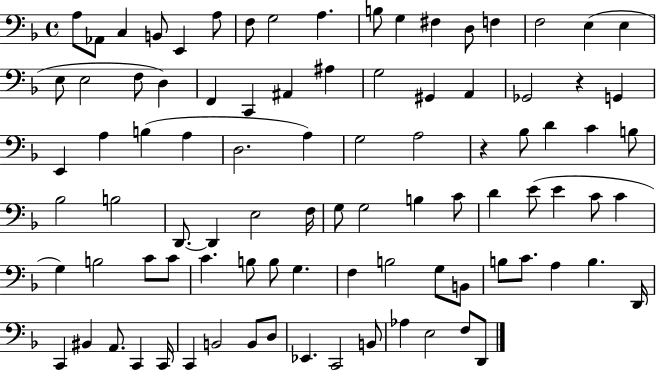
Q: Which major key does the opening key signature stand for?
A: F major